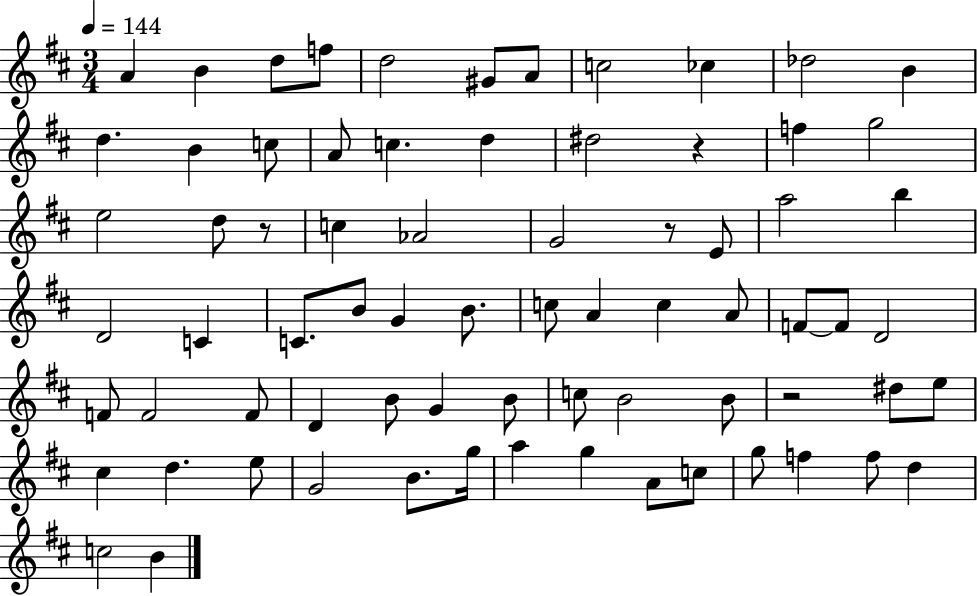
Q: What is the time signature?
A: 3/4